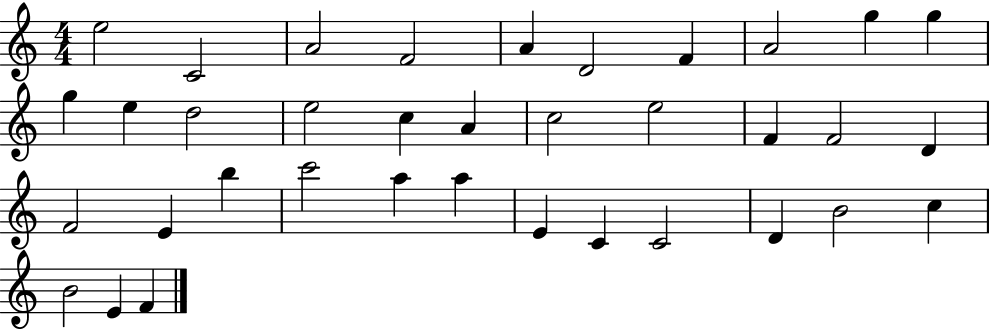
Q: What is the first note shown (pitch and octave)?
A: E5